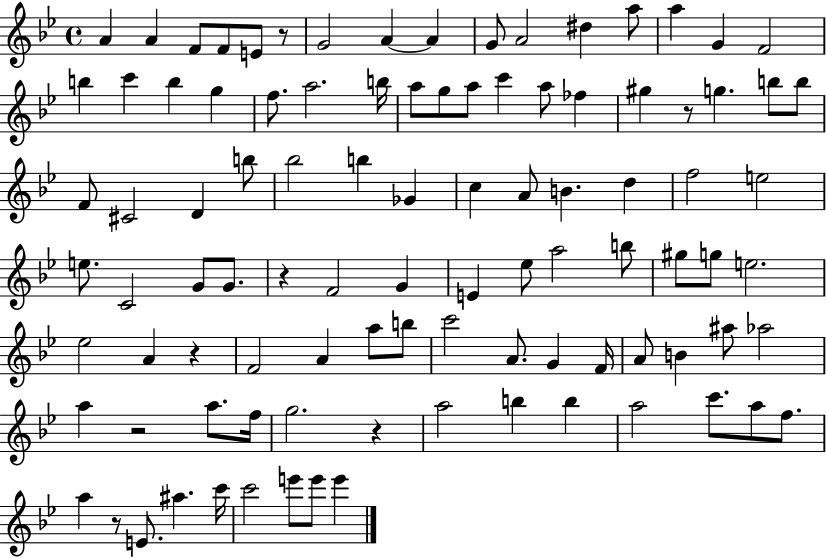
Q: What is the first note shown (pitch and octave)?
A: A4